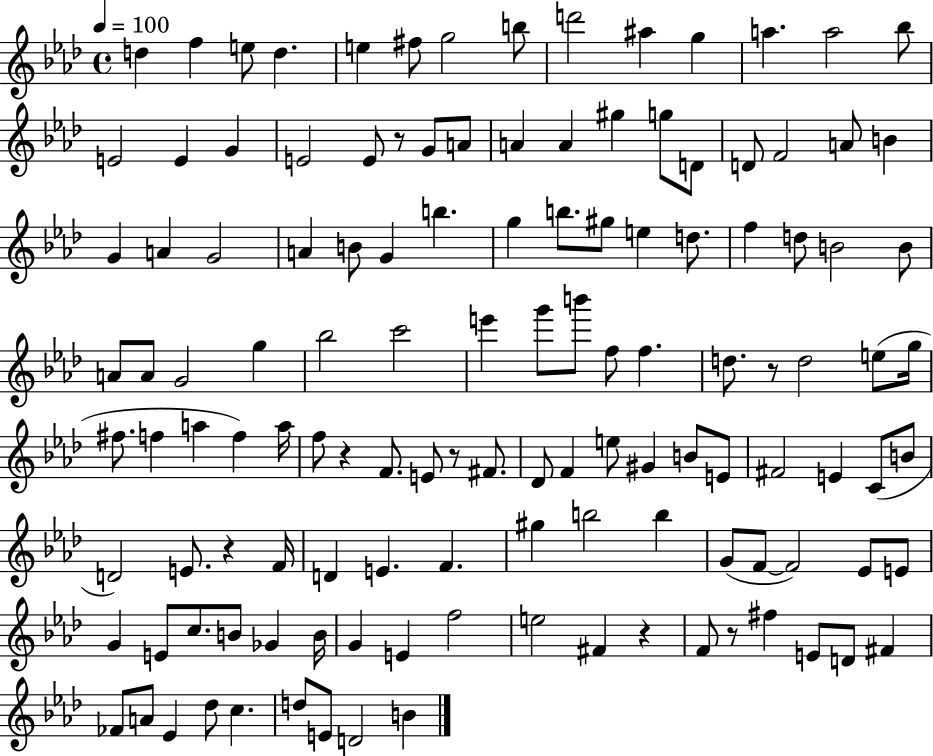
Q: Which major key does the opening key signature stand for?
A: Ab major